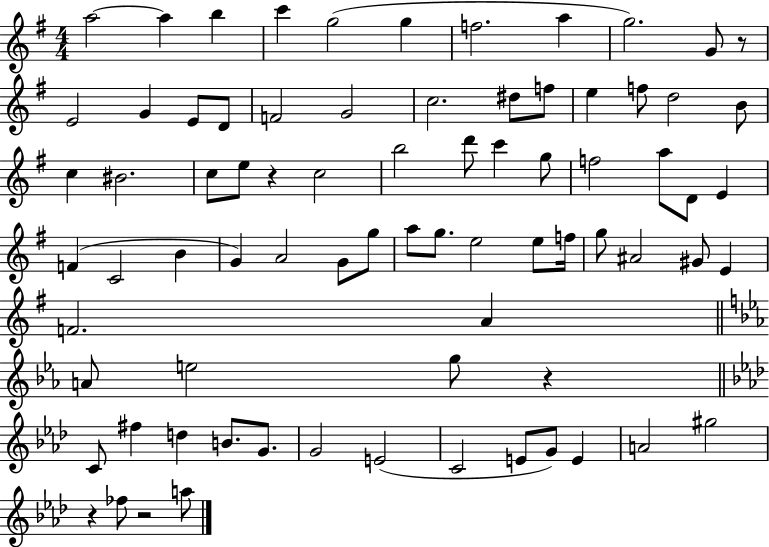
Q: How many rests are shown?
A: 5